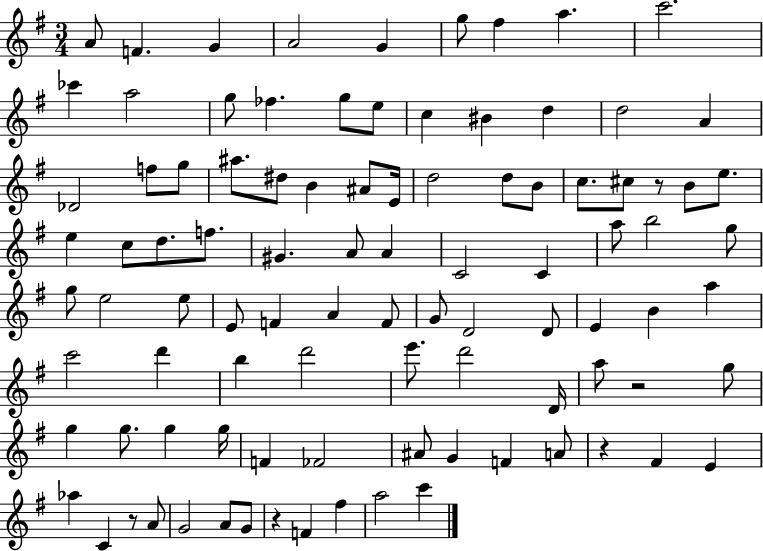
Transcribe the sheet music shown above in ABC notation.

X:1
T:
M:3/4
L:1/8
K:G
A =F3 G2 | A4 G2 | g f2 a3 | c'6 |
_c'2 a4 | g _f3 g e | c2 ^B2 d2 | d4 A2 |
_D4 =f g | ^a3/2 ^d B2 ^A E/2 | d4 d B | c3/2 ^c z B e3/2 |
e2 c d3/2 =f3/2 | ^G3 A A2 | C4 C2 | a b4 g |
g e4 e | E =F2 A2 =F | G D4 D | E2 B2 a2 |
c'4 d'2 | b2 d'4 | e'3/2 d'4 D/2 | a z4 g |
g2 g3/2 g2 g/2 | =F2 _F4 | ^A G2 =F2 =A | z2 F2 E2 |
_a2 C2 z =A | G4 A G | z2 =F2 ^f2 | a4 c'2 |]